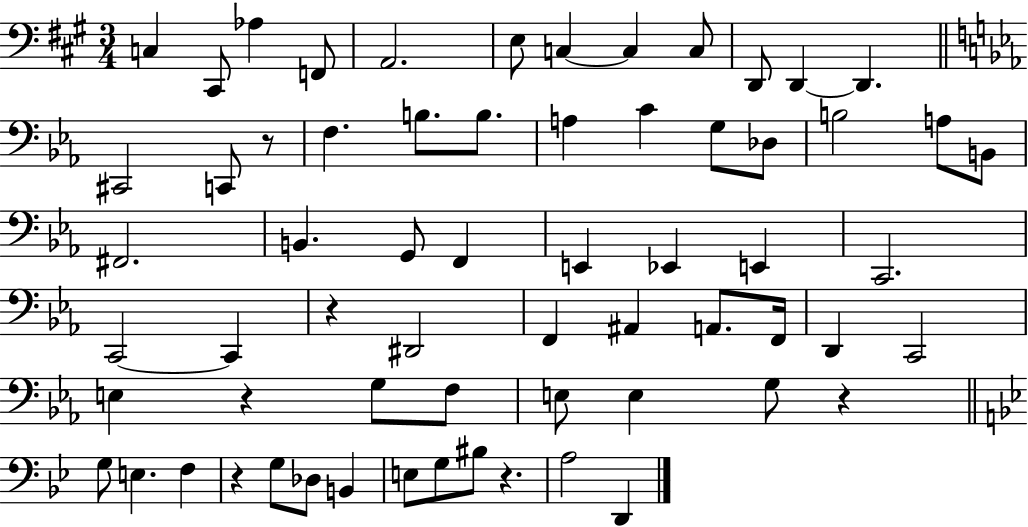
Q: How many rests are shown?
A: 6